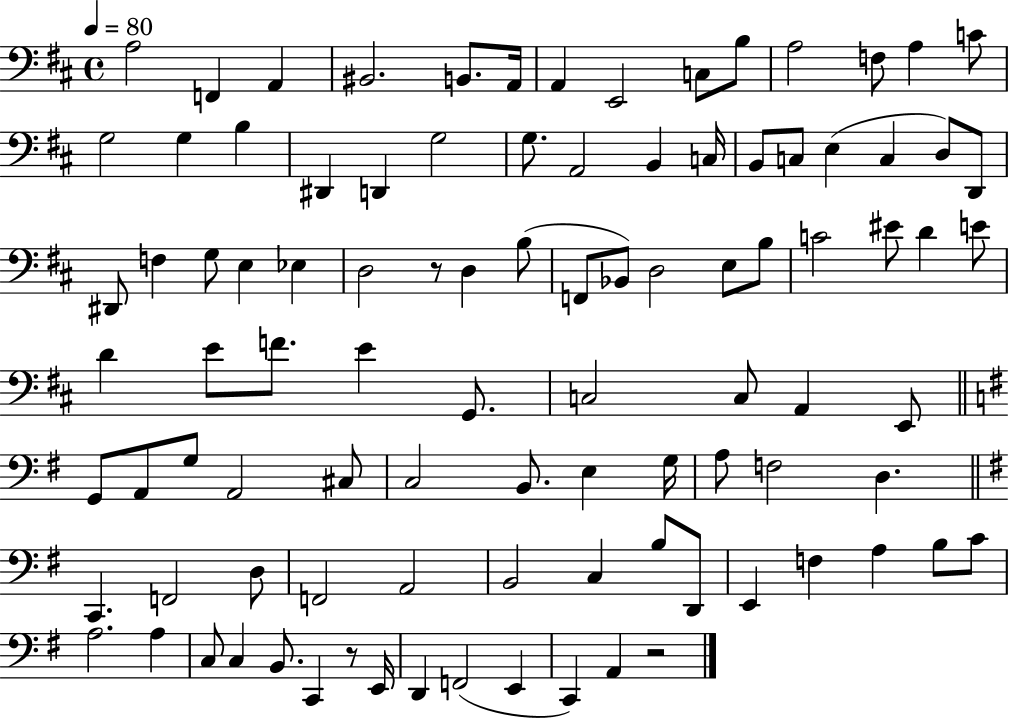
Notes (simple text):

A3/h F2/q A2/q B#2/h. B2/e. A2/s A2/q E2/h C3/e B3/e A3/h F3/e A3/q C4/e G3/h G3/q B3/q D#2/q D2/q G3/h G3/e. A2/h B2/q C3/s B2/e C3/e E3/q C3/q D3/e D2/e D#2/e F3/q G3/e E3/q Eb3/q D3/h R/e D3/q B3/e F2/e Bb2/e D3/h E3/e B3/e C4/h E#4/e D4/q E4/e D4/q E4/e F4/e. E4/q G2/e. C3/h C3/e A2/q E2/e G2/e A2/e G3/e A2/h C#3/e C3/h B2/e. E3/q G3/s A3/e F3/h D3/q. C2/q. F2/h D3/e F2/h A2/h B2/h C3/q B3/e D2/e E2/q F3/q A3/q B3/e C4/e A3/h. A3/q C3/e C3/q B2/e. C2/q R/e E2/s D2/q F2/h E2/q C2/q A2/q R/h